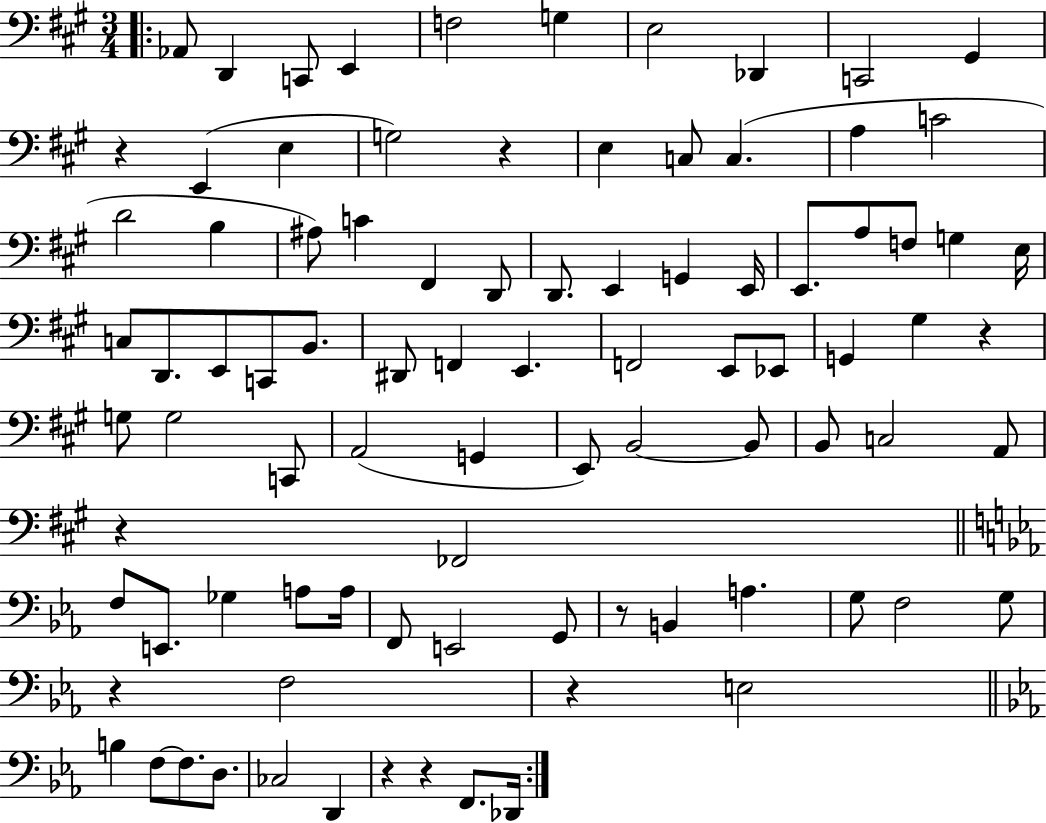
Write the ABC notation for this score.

X:1
T:
M:3/4
L:1/8
K:A clef=bass
|: _A,, D,,2 =C,, E,,2 | =F,4 =G,2 | E,4 _D,,2 | =C,,4 G,,2 |
z2 (E,,2 E,2 | =G,4) z2 | E,2 =C, (=C,3 | A,2 =C4 |
D4 B,2 | ^A,) =C2 F,,2 D,, | D,,3/2 E,,2 =G,,2 E,,/2 | E,,3/2 A, =F, =G,2 E,/2 |
=C, D,,3/2 E,, =C,, B,,3/2 | ^D,, =F,,2 E,,3 | =F,,4 E,, _E,, | =G,,2 ^G,2 z2 |
=G, =G,4 =C,, | (A,,4 =G,,2 | E,,) B,,4- B,, | B,, =C,4 A,, |
z2 _F,,4 ||
K:Eb clef=bass
F, =E,,3/2 _G,2 =A, =A,/2 | F,, =E,,4 G,, | z =B,,2 =A,3 | G, F,4 G, |
z2 F,4 | z2 =E,4 ||
K:Cm clef=bass
=B,2 F,- F,3/2 D,3/2 | _C,4 D,,2 | z2 z2 F,,3/2 _D,,/2 :|